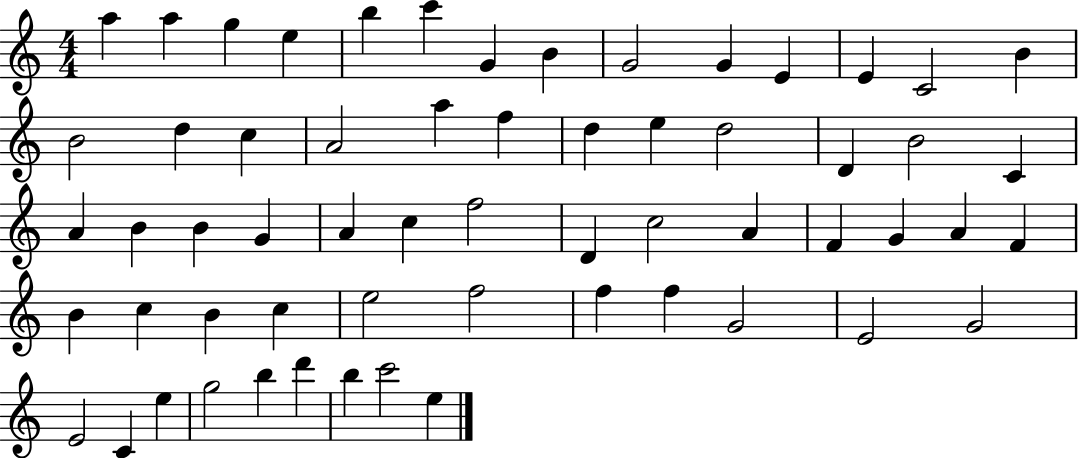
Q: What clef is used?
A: treble